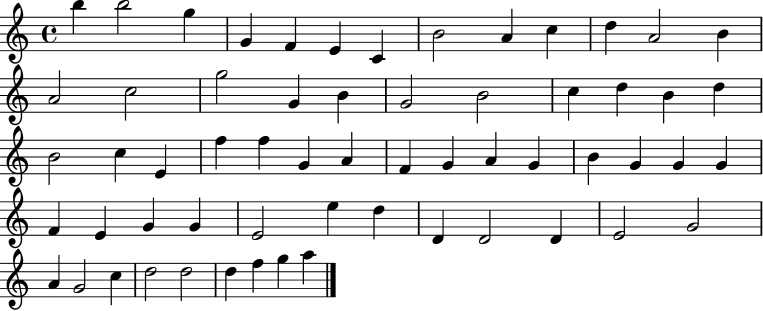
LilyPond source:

{
  \clef treble
  \time 4/4
  \defaultTimeSignature
  \key c \major
  b''4 b''2 g''4 | g'4 f'4 e'4 c'4 | b'2 a'4 c''4 | d''4 a'2 b'4 | \break a'2 c''2 | g''2 g'4 b'4 | g'2 b'2 | c''4 d''4 b'4 d''4 | \break b'2 c''4 e'4 | f''4 f''4 g'4 a'4 | f'4 g'4 a'4 g'4 | b'4 g'4 g'4 g'4 | \break f'4 e'4 g'4 g'4 | e'2 e''4 d''4 | d'4 d'2 d'4 | e'2 g'2 | \break a'4 g'2 c''4 | d''2 d''2 | d''4 f''4 g''4 a''4 | \bar "|."
}